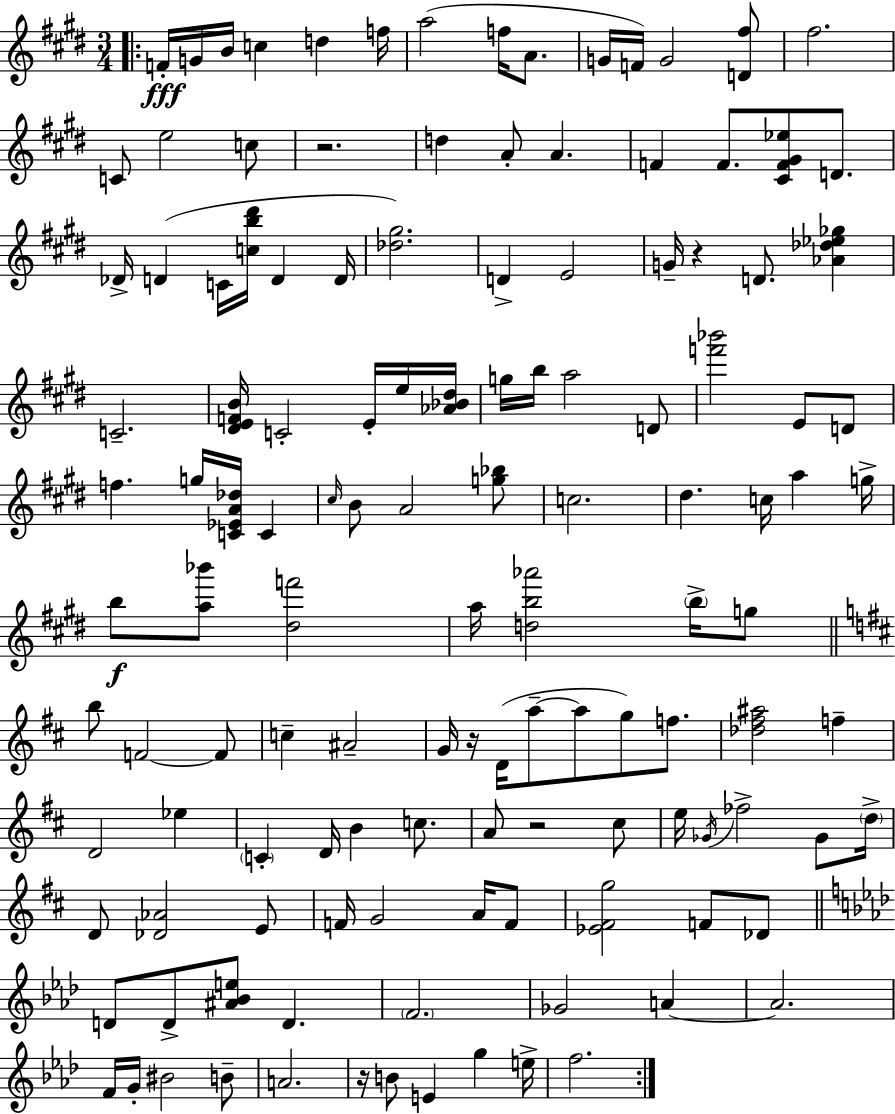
{
  \clef treble
  \numericTimeSignature
  \time 3/4
  \key e \major
  \repeat volta 2 { \bar ".|:" f'16-.\fff g'16 b'16 c''4 d''4 f''16 | a''2( f''16 a'8. | g'16 f'16) g'2 <d' fis''>8 | fis''2. | \break c'8 e''2 c''8 | r2. | d''4 a'8-. a'4. | f'4 f'8. <cis' f' gis' ees''>8 d'8. | \break des'16-> d'4( c'16 <c'' b'' dis'''>16 d'4 d'16 | <des'' gis''>2.) | d'4-> e'2 | g'16-- r4 d'8. <aes' des'' ees'' ges''>4 | \break c'2.-- | <dis' e' f' b'>16 c'2-. e'16-. e''16 <aes' bes' dis''>16 | g''16 b''16 a''2 d'8 | <f''' bes'''>2 e'8 d'8 | \break f''4. g''16 <c' ees' a' des''>16 c'4 | \grace { cis''16 } b'8 a'2 <g'' bes''>8 | c''2. | dis''4. c''16 a''4 g''16-> | \break b''8\f <a'' bes'''>8 <dis'' f'''>2 | a''16 <d'' b'' aes'''>2 \parenthesize b''16-> g''8 | \bar "||" \break \key d \major b''8 f'2~ f'8 | c''4-- ais'2-- | g'16 r16 d'16( a''8--~ a''8 g''8) f''8. | <des'' fis'' ais''>2 f''4-- | \break d'2 ees''4 | \parenthesize c'4-. d'16 b'4 c''8. | a'8 r2 cis''8 | e''16 \acciaccatura { ges'16 } fes''2-> ges'8 \parenthesize d''16-> | \break d'8 <des' aes'>2 e'8 | f'16 g'2 a'16 f'8 | <ees' fis' g''>2 f'8 des'8 | \bar "||" \break \key aes \major d'8 d'8-> <ais' bes' e''>8 d'4. | \parenthesize f'2. | ges'2 a'4~ | a'2. | \break f'16 g'16-. bis'2 b'8-- | a'2. | r16 b'8 e'4 g''4 e''16-> | f''2. | \break }
}